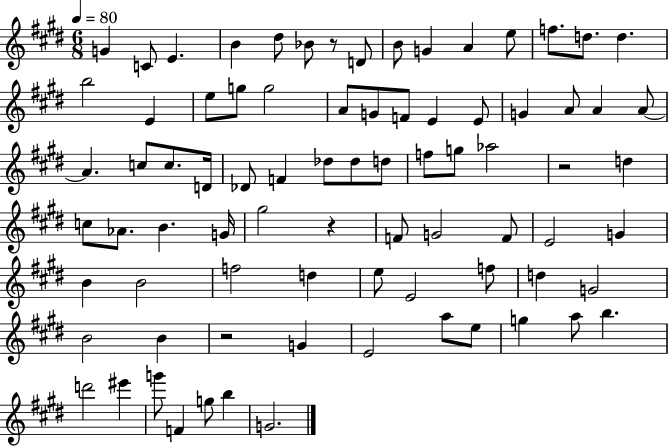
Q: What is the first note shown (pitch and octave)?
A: G4